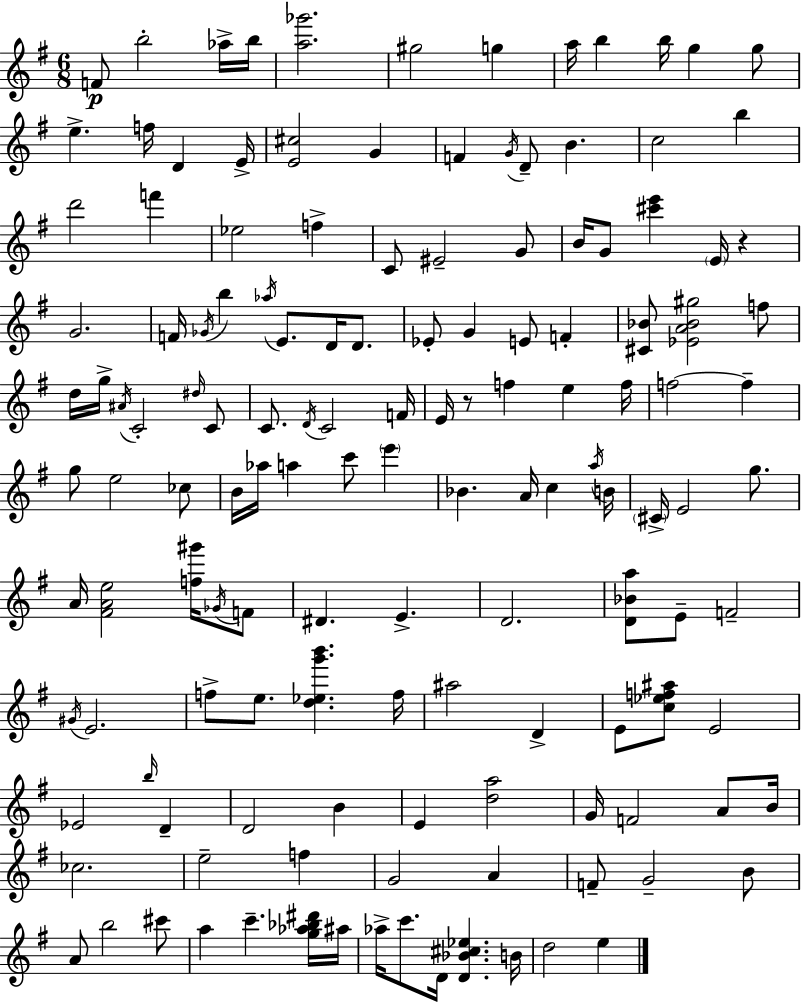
{
  \clef treble
  \numericTimeSignature
  \time 6/8
  \key e \minor
  f'8\p b''2-. aes''16-> b''16 | <a'' ges'''>2. | gis''2 g''4 | a''16 b''4 b''16 g''4 g''8 | \break e''4.-> f''16 d'4 e'16-> | <e' cis''>2 g'4 | f'4 \acciaccatura { g'16 } d'8-- b'4. | c''2 b''4 | \break d'''2 f'''4 | ees''2 f''4-> | c'8 eis'2-- g'8 | b'16 g'8 <cis''' e'''>4 \parenthesize e'16 r4 | \break g'2. | f'16 \acciaccatura { ges'16 } b''4 \acciaccatura { aes''16 } e'8. d'16 d'8. | ees'8-. g'4 e'8 f'4-. | <cis' bes'>8 <ees' a' bes' gis''>2 f''8 | \break d''16 g''16-> \acciaccatura { ais'16 } c'2-. \grace { dis''16 } c'8 | c'8. \acciaccatura { d'16 } c'2 f'16 | e'16 r8 f''4 e''4 f''16 | f''2~ f''4-- | \break g''8 e''2 ces''8 | b'16 aes''16 a''4 c'''8 \parenthesize e'''4 | bes'4. a'16 c''4 \acciaccatura { a''16 } b'16 | \parenthesize cis'16-> e'2 g''8. | \break a'16 <fis' a' e''>2 <f'' gis'''>16 \acciaccatura { ges'16 } f'8 | dis'4. e'4.-> | d'2. | <d' bes' a''>8 e'8-- f'2-- | \break \acciaccatura { gis'16 } e'2. | f''8-> e''8. <d'' ees'' g''' b'''>4. f''16 | ais''2 d'4-> | e'8 <c'' ees'' f'' ais''>8 e'2 | \break ees'2 \grace { b''16 } d'4-- | d'2 b'4 | e'4 <d'' a''>2 | g'16 f'2 a'8 b'16 | \break ces''2. | e''2-- f''4 | g'2 a'4 | f'8-- g'2-- b'8 | \break a'8 b''2 cis'''8 | a''4 c'''4.-- <g'' aes'' bes'' dis'''>16 ais''16 | aes''16-> c'''8. d'16 <d' bes' cis'' ees''>4. b'16 | d''2 e''4 | \break \bar "|."
}